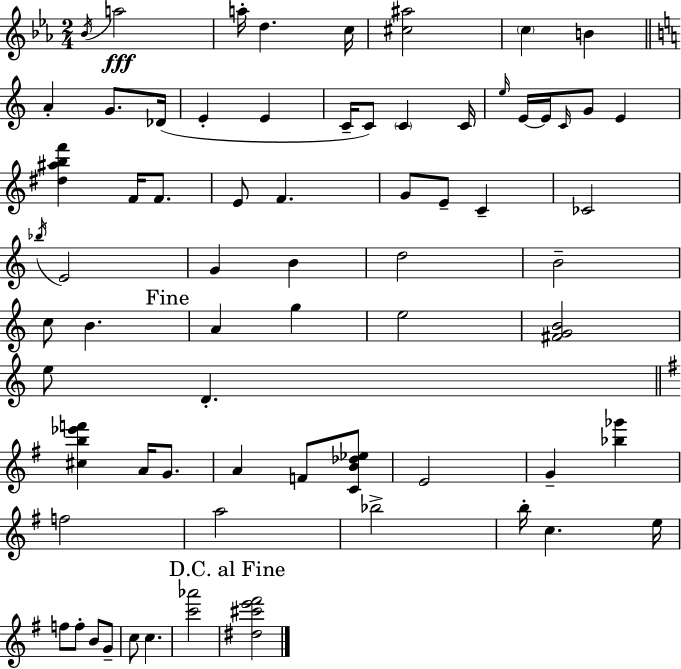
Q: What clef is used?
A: treble